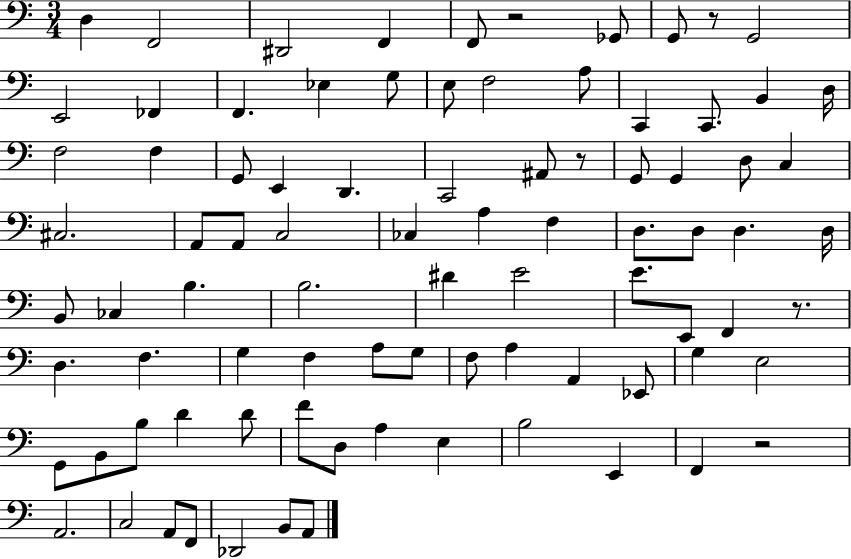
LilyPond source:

{
  \clef bass
  \numericTimeSignature
  \time 3/4
  \key c \major
  d4 f,2 | dis,2 f,4 | f,8 r2 ges,8 | g,8 r8 g,2 | \break e,2 fes,4 | f,4. ees4 g8 | e8 f2 a8 | c,4 c,8. b,4 d16 | \break f2 f4 | g,8 e,4 d,4. | c,2 ais,8 r8 | g,8 g,4 d8 c4 | \break cis2. | a,8 a,8 c2 | ces4 a4 f4 | d8. d8 d4. d16 | \break b,8 ces4 b4. | b2. | dis'4 e'2 | e'8. e,8 f,4 r8. | \break d4. f4. | g4 f4 a8 g8 | f8 a4 a,4 ees,8 | g4 e2 | \break g,8 b,8 b8 d'4 d'8 | f'8 d8 a4 e4 | b2 e,4 | f,4 r2 | \break a,2. | c2 a,8 f,8 | des,2 b,8 a,8 | \bar "|."
}